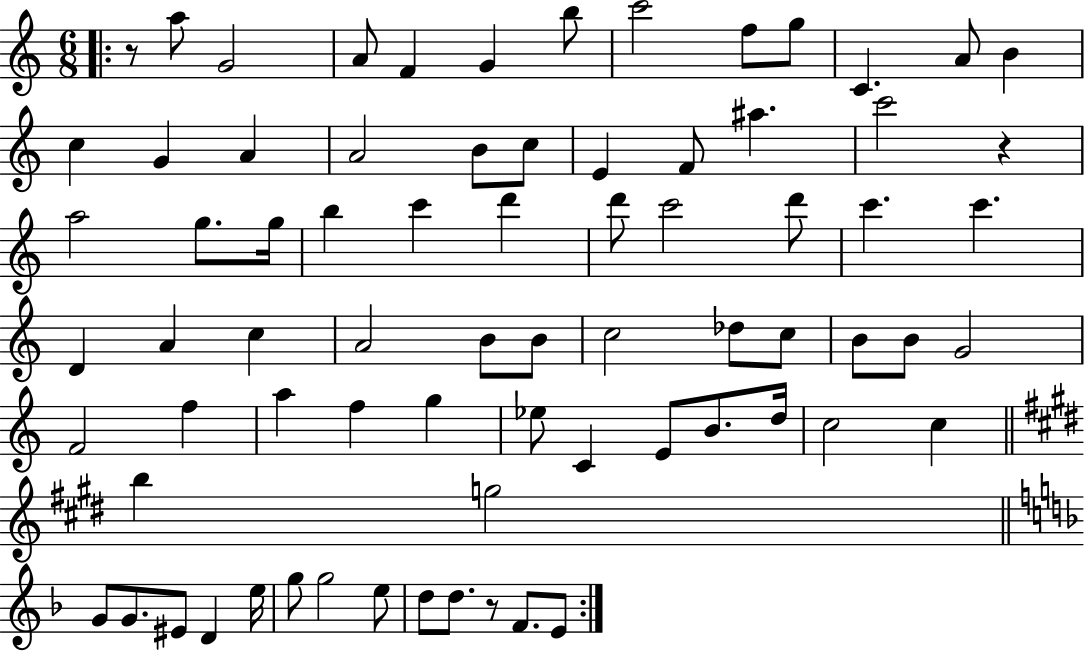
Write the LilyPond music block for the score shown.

{
  \clef treble
  \numericTimeSignature
  \time 6/8
  \key c \major
  \repeat volta 2 { \bar ".|:" r8 a''8 g'2 | a'8 f'4 g'4 b''8 | c'''2 f''8 g''8 | c'4. a'8 b'4 | \break c''4 g'4 a'4 | a'2 b'8 c''8 | e'4 f'8 ais''4. | c'''2 r4 | \break a''2 g''8. g''16 | b''4 c'''4 d'''4 | d'''8 c'''2 d'''8 | c'''4. c'''4. | \break d'4 a'4 c''4 | a'2 b'8 b'8 | c''2 des''8 c''8 | b'8 b'8 g'2 | \break f'2 f''4 | a''4 f''4 g''4 | ees''8 c'4 e'8 b'8. d''16 | c''2 c''4 | \break \bar "||" \break \key e \major b''4 g''2 | \bar "||" \break \key f \major g'8 g'8. eis'8 d'4 e''16 | g''8 g''2 e''8 | d''8 d''8. r8 f'8. e'8 | }
}